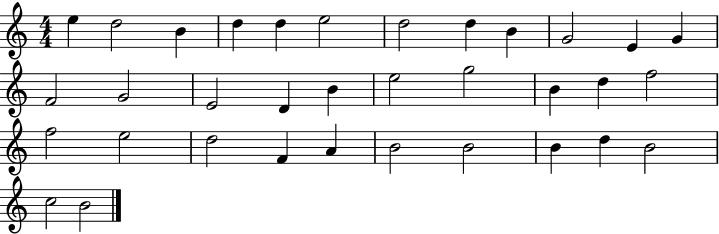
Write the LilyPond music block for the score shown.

{
  \clef treble
  \numericTimeSignature
  \time 4/4
  \key c \major
  e''4 d''2 b'4 | d''4 d''4 e''2 | d''2 d''4 b'4 | g'2 e'4 g'4 | \break f'2 g'2 | e'2 d'4 b'4 | e''2 g''2 | b'4 d''4 f''2 | \break f''2 e''2 | d''2 f'4 a'4 | b'2 b'2 | b'4 d''4 b'2 | \break c''2 b'2 | \bar "|."
}